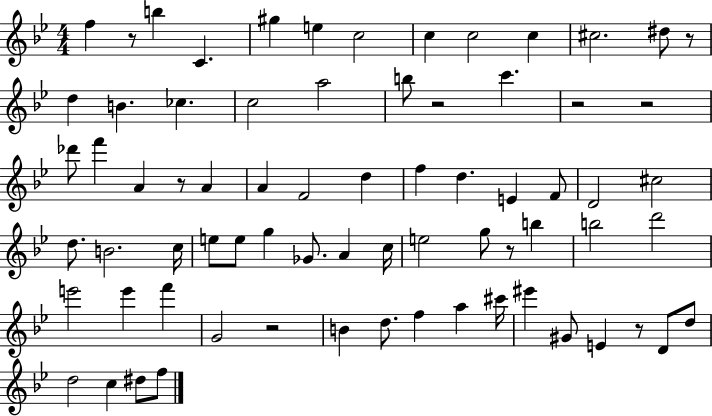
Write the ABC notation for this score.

X:1
T:
M:4/4
L:1/8
K:Bb
f2 z =b2 C3 | ^g2 =e2 c4 | c2 c4 c2 | ^c6 ^d z |
d2 =B3 _c3 | c4 a4 | =b z4 c'3 | z4 z4 |
_d' f'2 A2 z A2 | A2 F4 d2 | f2 d3 =E2 F | D4 ^c4 |
d3/2 =B6 c/2 | =e =e g2 _G3/2 A2 c/2 | =e4 g z =b2 | =b4 d'4 |
=e'4 =e'2 f'2 | G4 z4 | =B2 d3/2 f2 a2 ^c'/2 | ^e'2 ^G =E2 z D d |
d4 c2 ^d f |]